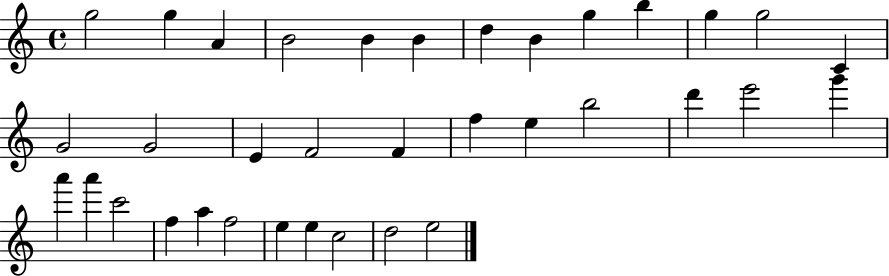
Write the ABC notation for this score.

X:1
T:
M:C
L:1/8
K:C
g4 g2 A2 | B4 B2 B2 | d2 B2 g2 b2 | g2 g4 C2 |
G4 G4 | E2 F4 F2 | f2 e2 b4 | d'2 e'4 g'2 |
a'2 a'2 c'4 | f2 a2 f4 | e2 e2 c4 | d4 e4 |]